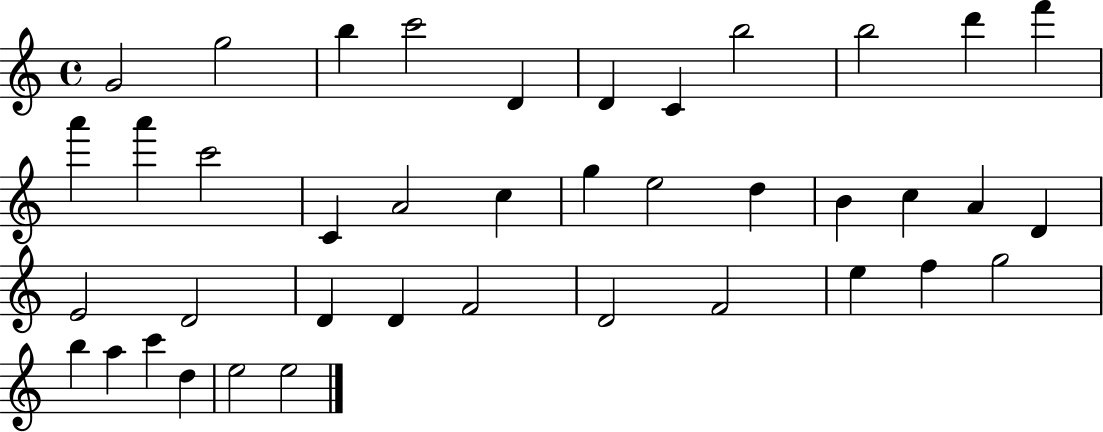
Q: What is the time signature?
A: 4/4